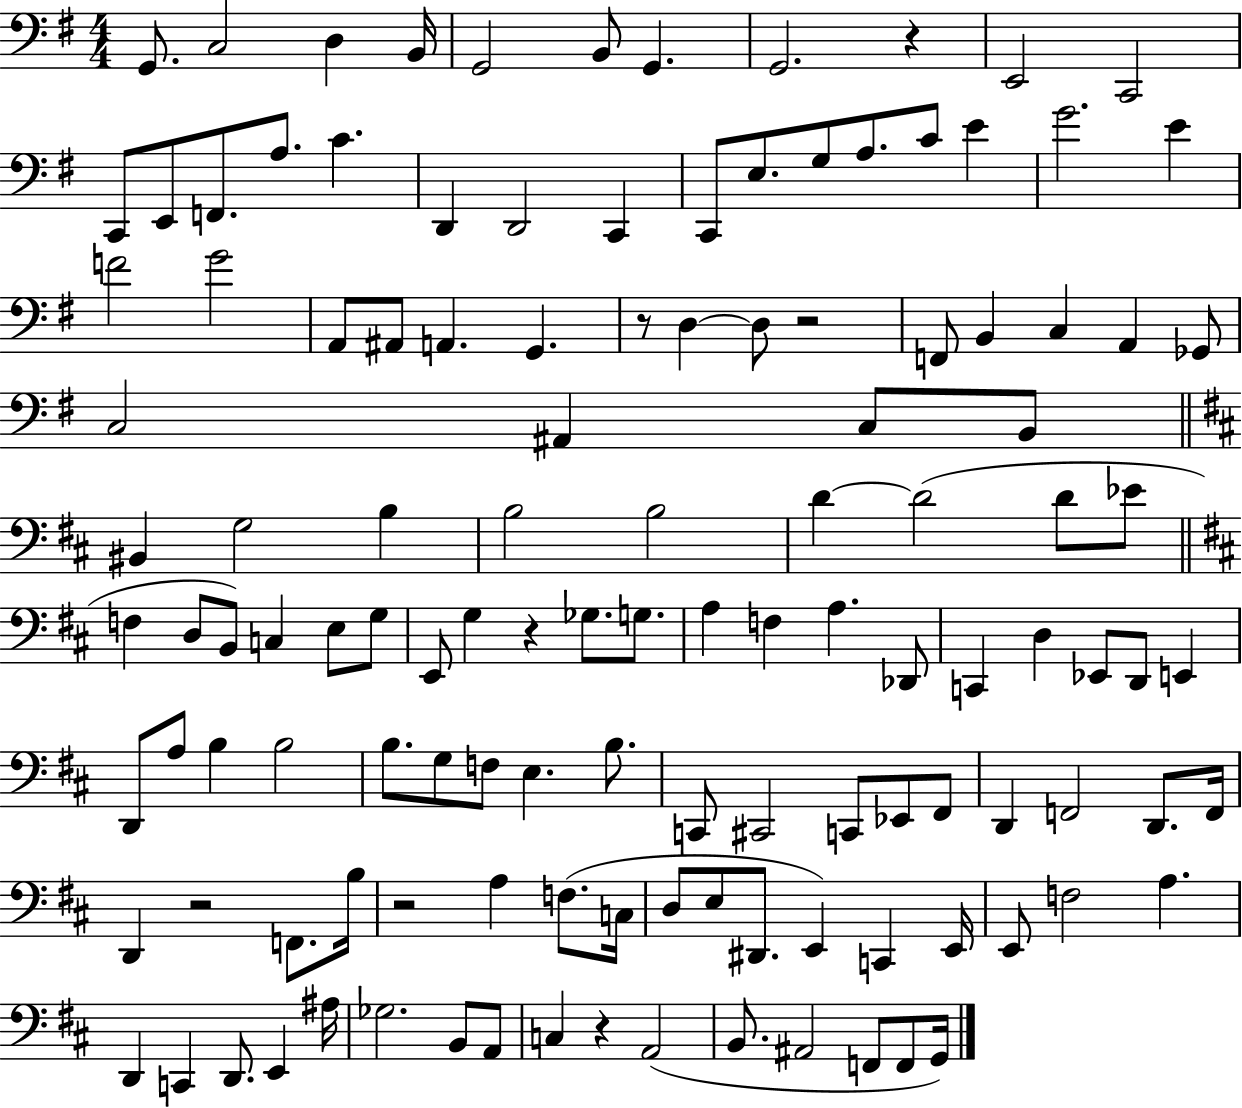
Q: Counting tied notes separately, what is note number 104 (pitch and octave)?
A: A3